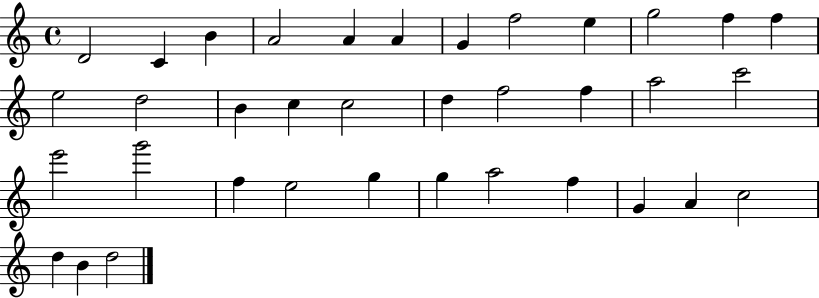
X:1
T:
M:C
L:1/8
K:C
D4 C2 B2 | A4 A2 A2 | G2 f4 e2 | g4 f2 f2 |
e4 d4 | B2 c2 c4 | d2 f4 f2 | a4 c'4 |
e'4 g'4 | f2 e4 g2 | g2 a4 f2 | G2 A2 c4 |
d2 B2 d4 |]